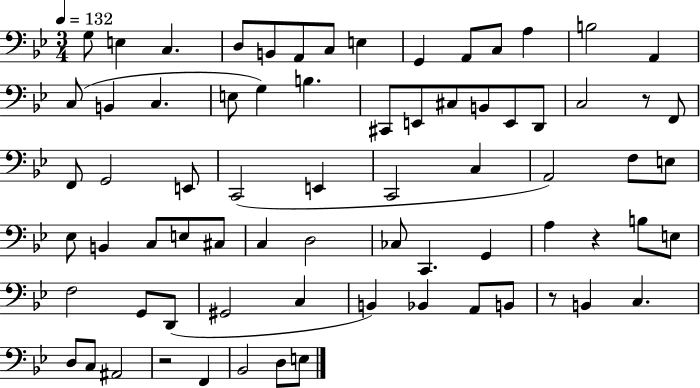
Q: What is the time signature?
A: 3/4